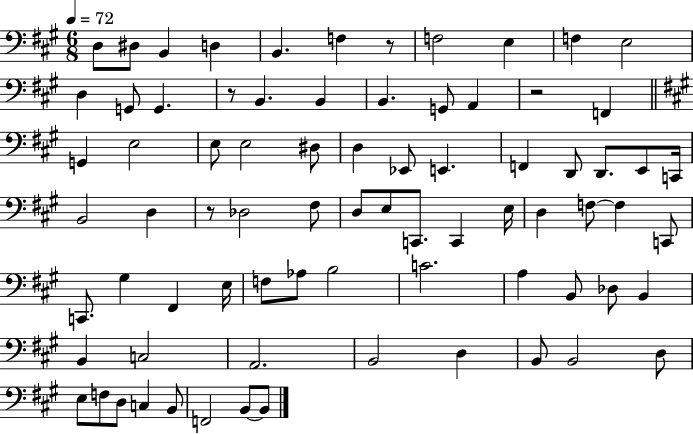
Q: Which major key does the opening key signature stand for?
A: A major